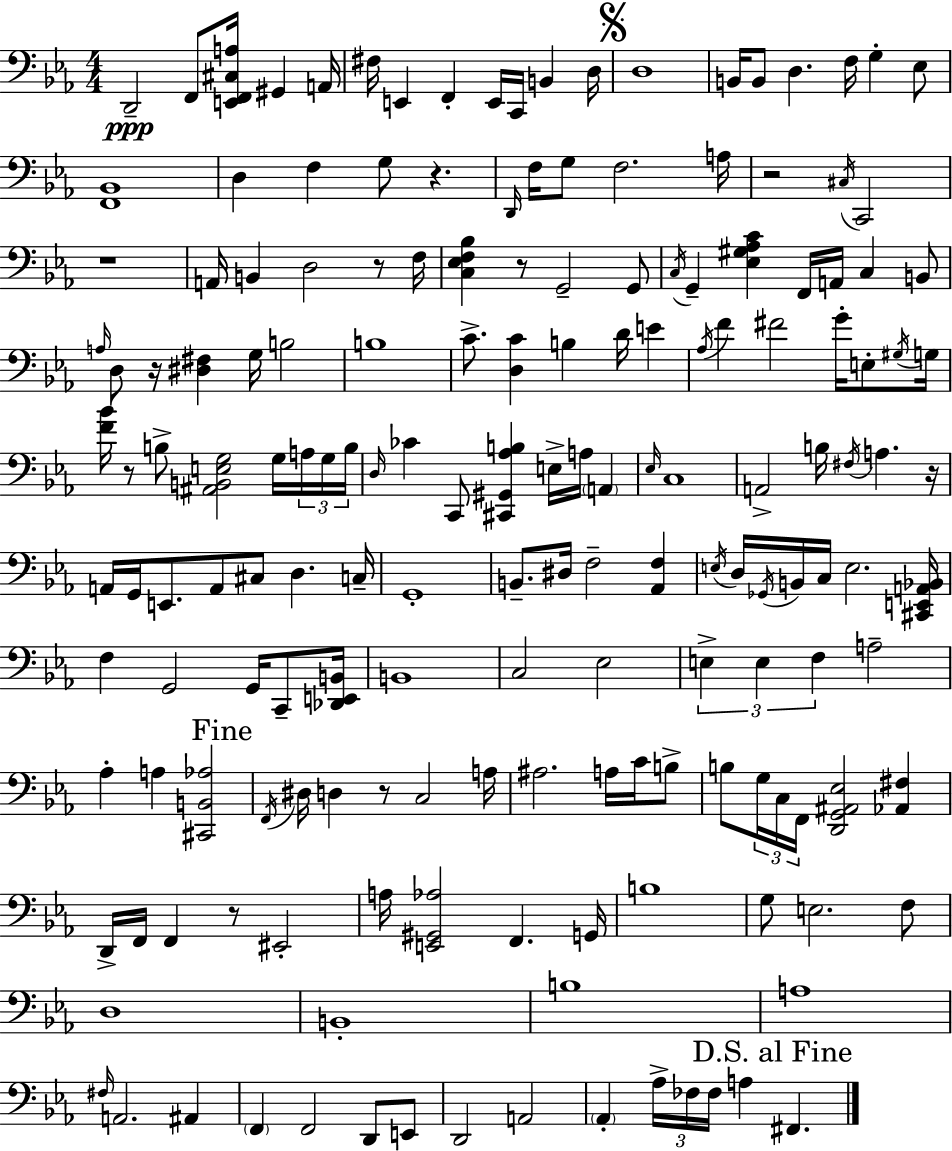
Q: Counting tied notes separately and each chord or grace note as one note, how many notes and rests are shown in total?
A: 172